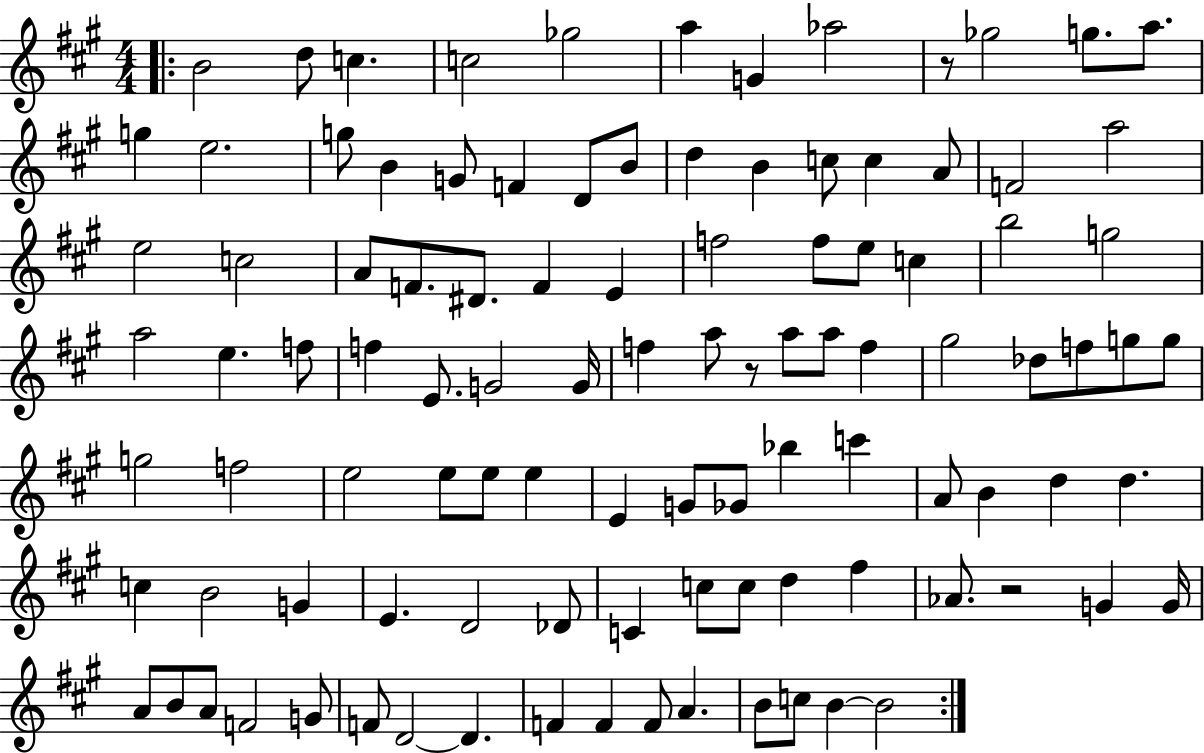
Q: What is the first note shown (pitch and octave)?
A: B4